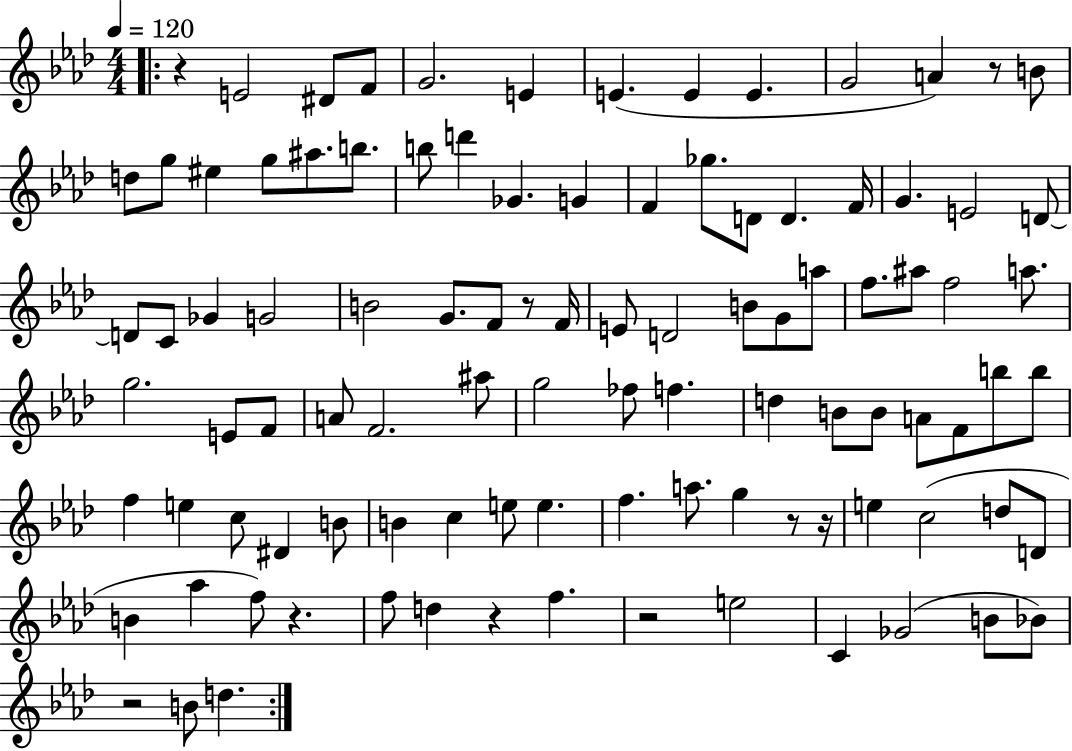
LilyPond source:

{
  \clef treble
  \numericTimeSignature
  \time 4/4
  \key aes \major
  \tempo 4 = 120
  \repeat volta 2 { \bar ".|:" r4 e'2 dis'8 f'8 | g'2. e'4 | e'4.( e'4 e'4. | g'2 a'4) r8 b'8 | \break d''8 g''8 eis''4 g''8 ais''8. b''8. | b''8 d'''4 ges'4. g'4 | f'4 ges''8. d'8 d'4. f'16 | g'4. e'2 d'8~ | \break d'8 c'8 ges'4 g'2 | b'2 g'8. f'8 r8 f'16 | e'8 d'2 b'8 g'8 a''8 | f''8. ais''8 f''2 a''8. | \break g''2. e'8 f'8 | a'8 f'2. ais''8 | g''2 fes''8 f''4. | d''4 b'8 b'8 a'8 f'8 b''8 b''8 | \break f''4 e''4 c''8 dis'4 b'8 | b'4 c''4 e''8 e''4. | f''4. a''8. g''4 r8 r16 | e''4 c''2( d''8 d'8 | \break b'4 aes''4 f''8) r4. | f''8 d''4 r4 f''4. | r2 e''2 | c'4 ges'2( b'8 bes'8) | \break r2 b'8 d''4. | }
}